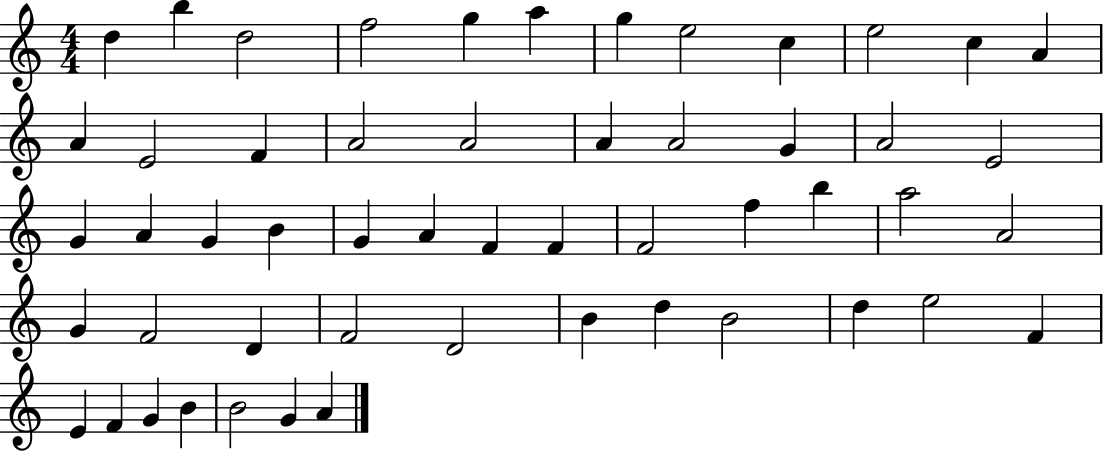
X:1
T:
M:4/4
L:1/8
K:C
d2 b2 d4 | f4 g2 a2 | g2 e4 c2 | e4 c2 A2 |
A2 E4 F2 | A4 A4 | A2 A4 G2 | A4 E4 |
G2 A2 G2 B2 | G2 A2 F2 F2 | F4 f2 b2 | a4 A4 |
G2 F4 D2 | F4 D4 | B2 d2 B4 | d2 e4 F2 |
E2 F2 G2 B2 | B4 G2 A2 |]